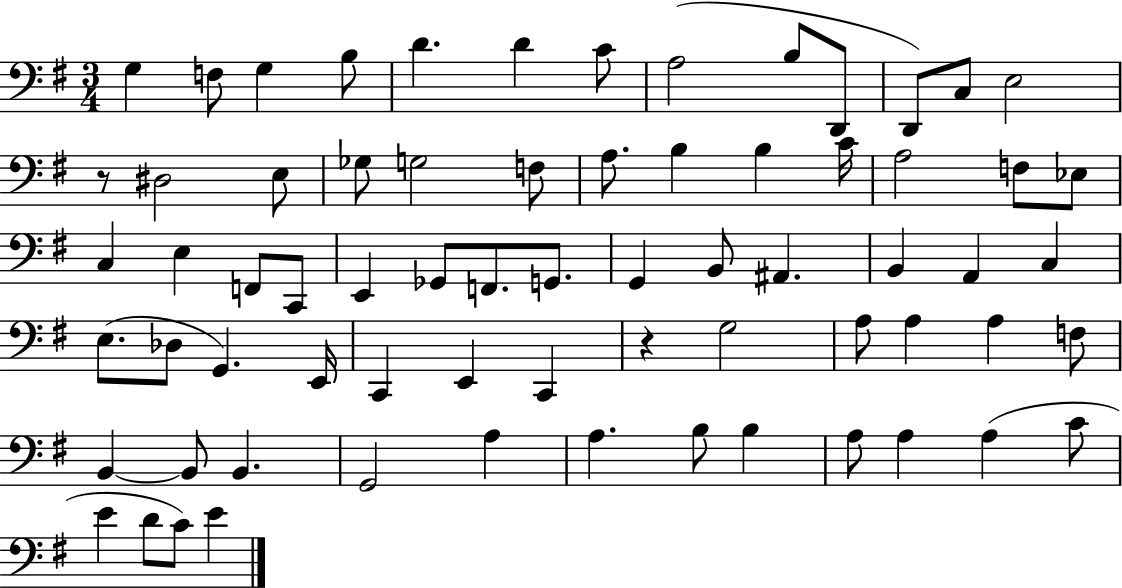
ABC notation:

X:1
T:
M:3/4
L:1/8
K:G clef=bass
G,2 =F, G,2 B, | D3 D2 C | (A,4 B, D,, | D,,) C, E,4 |
z ^D,4 E, | _G, =G,4 =F, | A,3/2 B,2 B,2 C/2 | A,4 =F, _E, |
C,2 E,2 =F,, C,, | E,,2 _G,, =F,,3/2 =G,,3/2 | G,,2 B,, ^A,,3 | B,,2 A,,2 C,2 |
(E,3/2 _D, G,,3) E,,/2 | C,,2 E,,2 C,,2 | z2 G,4 | A, A,2 A,2 =F, |
B,,2- B,, B,,3 | G,,4 A,2 | A,3 B, B,2 | A, A,2 (A,2 C |
E2 D C) E2 |]